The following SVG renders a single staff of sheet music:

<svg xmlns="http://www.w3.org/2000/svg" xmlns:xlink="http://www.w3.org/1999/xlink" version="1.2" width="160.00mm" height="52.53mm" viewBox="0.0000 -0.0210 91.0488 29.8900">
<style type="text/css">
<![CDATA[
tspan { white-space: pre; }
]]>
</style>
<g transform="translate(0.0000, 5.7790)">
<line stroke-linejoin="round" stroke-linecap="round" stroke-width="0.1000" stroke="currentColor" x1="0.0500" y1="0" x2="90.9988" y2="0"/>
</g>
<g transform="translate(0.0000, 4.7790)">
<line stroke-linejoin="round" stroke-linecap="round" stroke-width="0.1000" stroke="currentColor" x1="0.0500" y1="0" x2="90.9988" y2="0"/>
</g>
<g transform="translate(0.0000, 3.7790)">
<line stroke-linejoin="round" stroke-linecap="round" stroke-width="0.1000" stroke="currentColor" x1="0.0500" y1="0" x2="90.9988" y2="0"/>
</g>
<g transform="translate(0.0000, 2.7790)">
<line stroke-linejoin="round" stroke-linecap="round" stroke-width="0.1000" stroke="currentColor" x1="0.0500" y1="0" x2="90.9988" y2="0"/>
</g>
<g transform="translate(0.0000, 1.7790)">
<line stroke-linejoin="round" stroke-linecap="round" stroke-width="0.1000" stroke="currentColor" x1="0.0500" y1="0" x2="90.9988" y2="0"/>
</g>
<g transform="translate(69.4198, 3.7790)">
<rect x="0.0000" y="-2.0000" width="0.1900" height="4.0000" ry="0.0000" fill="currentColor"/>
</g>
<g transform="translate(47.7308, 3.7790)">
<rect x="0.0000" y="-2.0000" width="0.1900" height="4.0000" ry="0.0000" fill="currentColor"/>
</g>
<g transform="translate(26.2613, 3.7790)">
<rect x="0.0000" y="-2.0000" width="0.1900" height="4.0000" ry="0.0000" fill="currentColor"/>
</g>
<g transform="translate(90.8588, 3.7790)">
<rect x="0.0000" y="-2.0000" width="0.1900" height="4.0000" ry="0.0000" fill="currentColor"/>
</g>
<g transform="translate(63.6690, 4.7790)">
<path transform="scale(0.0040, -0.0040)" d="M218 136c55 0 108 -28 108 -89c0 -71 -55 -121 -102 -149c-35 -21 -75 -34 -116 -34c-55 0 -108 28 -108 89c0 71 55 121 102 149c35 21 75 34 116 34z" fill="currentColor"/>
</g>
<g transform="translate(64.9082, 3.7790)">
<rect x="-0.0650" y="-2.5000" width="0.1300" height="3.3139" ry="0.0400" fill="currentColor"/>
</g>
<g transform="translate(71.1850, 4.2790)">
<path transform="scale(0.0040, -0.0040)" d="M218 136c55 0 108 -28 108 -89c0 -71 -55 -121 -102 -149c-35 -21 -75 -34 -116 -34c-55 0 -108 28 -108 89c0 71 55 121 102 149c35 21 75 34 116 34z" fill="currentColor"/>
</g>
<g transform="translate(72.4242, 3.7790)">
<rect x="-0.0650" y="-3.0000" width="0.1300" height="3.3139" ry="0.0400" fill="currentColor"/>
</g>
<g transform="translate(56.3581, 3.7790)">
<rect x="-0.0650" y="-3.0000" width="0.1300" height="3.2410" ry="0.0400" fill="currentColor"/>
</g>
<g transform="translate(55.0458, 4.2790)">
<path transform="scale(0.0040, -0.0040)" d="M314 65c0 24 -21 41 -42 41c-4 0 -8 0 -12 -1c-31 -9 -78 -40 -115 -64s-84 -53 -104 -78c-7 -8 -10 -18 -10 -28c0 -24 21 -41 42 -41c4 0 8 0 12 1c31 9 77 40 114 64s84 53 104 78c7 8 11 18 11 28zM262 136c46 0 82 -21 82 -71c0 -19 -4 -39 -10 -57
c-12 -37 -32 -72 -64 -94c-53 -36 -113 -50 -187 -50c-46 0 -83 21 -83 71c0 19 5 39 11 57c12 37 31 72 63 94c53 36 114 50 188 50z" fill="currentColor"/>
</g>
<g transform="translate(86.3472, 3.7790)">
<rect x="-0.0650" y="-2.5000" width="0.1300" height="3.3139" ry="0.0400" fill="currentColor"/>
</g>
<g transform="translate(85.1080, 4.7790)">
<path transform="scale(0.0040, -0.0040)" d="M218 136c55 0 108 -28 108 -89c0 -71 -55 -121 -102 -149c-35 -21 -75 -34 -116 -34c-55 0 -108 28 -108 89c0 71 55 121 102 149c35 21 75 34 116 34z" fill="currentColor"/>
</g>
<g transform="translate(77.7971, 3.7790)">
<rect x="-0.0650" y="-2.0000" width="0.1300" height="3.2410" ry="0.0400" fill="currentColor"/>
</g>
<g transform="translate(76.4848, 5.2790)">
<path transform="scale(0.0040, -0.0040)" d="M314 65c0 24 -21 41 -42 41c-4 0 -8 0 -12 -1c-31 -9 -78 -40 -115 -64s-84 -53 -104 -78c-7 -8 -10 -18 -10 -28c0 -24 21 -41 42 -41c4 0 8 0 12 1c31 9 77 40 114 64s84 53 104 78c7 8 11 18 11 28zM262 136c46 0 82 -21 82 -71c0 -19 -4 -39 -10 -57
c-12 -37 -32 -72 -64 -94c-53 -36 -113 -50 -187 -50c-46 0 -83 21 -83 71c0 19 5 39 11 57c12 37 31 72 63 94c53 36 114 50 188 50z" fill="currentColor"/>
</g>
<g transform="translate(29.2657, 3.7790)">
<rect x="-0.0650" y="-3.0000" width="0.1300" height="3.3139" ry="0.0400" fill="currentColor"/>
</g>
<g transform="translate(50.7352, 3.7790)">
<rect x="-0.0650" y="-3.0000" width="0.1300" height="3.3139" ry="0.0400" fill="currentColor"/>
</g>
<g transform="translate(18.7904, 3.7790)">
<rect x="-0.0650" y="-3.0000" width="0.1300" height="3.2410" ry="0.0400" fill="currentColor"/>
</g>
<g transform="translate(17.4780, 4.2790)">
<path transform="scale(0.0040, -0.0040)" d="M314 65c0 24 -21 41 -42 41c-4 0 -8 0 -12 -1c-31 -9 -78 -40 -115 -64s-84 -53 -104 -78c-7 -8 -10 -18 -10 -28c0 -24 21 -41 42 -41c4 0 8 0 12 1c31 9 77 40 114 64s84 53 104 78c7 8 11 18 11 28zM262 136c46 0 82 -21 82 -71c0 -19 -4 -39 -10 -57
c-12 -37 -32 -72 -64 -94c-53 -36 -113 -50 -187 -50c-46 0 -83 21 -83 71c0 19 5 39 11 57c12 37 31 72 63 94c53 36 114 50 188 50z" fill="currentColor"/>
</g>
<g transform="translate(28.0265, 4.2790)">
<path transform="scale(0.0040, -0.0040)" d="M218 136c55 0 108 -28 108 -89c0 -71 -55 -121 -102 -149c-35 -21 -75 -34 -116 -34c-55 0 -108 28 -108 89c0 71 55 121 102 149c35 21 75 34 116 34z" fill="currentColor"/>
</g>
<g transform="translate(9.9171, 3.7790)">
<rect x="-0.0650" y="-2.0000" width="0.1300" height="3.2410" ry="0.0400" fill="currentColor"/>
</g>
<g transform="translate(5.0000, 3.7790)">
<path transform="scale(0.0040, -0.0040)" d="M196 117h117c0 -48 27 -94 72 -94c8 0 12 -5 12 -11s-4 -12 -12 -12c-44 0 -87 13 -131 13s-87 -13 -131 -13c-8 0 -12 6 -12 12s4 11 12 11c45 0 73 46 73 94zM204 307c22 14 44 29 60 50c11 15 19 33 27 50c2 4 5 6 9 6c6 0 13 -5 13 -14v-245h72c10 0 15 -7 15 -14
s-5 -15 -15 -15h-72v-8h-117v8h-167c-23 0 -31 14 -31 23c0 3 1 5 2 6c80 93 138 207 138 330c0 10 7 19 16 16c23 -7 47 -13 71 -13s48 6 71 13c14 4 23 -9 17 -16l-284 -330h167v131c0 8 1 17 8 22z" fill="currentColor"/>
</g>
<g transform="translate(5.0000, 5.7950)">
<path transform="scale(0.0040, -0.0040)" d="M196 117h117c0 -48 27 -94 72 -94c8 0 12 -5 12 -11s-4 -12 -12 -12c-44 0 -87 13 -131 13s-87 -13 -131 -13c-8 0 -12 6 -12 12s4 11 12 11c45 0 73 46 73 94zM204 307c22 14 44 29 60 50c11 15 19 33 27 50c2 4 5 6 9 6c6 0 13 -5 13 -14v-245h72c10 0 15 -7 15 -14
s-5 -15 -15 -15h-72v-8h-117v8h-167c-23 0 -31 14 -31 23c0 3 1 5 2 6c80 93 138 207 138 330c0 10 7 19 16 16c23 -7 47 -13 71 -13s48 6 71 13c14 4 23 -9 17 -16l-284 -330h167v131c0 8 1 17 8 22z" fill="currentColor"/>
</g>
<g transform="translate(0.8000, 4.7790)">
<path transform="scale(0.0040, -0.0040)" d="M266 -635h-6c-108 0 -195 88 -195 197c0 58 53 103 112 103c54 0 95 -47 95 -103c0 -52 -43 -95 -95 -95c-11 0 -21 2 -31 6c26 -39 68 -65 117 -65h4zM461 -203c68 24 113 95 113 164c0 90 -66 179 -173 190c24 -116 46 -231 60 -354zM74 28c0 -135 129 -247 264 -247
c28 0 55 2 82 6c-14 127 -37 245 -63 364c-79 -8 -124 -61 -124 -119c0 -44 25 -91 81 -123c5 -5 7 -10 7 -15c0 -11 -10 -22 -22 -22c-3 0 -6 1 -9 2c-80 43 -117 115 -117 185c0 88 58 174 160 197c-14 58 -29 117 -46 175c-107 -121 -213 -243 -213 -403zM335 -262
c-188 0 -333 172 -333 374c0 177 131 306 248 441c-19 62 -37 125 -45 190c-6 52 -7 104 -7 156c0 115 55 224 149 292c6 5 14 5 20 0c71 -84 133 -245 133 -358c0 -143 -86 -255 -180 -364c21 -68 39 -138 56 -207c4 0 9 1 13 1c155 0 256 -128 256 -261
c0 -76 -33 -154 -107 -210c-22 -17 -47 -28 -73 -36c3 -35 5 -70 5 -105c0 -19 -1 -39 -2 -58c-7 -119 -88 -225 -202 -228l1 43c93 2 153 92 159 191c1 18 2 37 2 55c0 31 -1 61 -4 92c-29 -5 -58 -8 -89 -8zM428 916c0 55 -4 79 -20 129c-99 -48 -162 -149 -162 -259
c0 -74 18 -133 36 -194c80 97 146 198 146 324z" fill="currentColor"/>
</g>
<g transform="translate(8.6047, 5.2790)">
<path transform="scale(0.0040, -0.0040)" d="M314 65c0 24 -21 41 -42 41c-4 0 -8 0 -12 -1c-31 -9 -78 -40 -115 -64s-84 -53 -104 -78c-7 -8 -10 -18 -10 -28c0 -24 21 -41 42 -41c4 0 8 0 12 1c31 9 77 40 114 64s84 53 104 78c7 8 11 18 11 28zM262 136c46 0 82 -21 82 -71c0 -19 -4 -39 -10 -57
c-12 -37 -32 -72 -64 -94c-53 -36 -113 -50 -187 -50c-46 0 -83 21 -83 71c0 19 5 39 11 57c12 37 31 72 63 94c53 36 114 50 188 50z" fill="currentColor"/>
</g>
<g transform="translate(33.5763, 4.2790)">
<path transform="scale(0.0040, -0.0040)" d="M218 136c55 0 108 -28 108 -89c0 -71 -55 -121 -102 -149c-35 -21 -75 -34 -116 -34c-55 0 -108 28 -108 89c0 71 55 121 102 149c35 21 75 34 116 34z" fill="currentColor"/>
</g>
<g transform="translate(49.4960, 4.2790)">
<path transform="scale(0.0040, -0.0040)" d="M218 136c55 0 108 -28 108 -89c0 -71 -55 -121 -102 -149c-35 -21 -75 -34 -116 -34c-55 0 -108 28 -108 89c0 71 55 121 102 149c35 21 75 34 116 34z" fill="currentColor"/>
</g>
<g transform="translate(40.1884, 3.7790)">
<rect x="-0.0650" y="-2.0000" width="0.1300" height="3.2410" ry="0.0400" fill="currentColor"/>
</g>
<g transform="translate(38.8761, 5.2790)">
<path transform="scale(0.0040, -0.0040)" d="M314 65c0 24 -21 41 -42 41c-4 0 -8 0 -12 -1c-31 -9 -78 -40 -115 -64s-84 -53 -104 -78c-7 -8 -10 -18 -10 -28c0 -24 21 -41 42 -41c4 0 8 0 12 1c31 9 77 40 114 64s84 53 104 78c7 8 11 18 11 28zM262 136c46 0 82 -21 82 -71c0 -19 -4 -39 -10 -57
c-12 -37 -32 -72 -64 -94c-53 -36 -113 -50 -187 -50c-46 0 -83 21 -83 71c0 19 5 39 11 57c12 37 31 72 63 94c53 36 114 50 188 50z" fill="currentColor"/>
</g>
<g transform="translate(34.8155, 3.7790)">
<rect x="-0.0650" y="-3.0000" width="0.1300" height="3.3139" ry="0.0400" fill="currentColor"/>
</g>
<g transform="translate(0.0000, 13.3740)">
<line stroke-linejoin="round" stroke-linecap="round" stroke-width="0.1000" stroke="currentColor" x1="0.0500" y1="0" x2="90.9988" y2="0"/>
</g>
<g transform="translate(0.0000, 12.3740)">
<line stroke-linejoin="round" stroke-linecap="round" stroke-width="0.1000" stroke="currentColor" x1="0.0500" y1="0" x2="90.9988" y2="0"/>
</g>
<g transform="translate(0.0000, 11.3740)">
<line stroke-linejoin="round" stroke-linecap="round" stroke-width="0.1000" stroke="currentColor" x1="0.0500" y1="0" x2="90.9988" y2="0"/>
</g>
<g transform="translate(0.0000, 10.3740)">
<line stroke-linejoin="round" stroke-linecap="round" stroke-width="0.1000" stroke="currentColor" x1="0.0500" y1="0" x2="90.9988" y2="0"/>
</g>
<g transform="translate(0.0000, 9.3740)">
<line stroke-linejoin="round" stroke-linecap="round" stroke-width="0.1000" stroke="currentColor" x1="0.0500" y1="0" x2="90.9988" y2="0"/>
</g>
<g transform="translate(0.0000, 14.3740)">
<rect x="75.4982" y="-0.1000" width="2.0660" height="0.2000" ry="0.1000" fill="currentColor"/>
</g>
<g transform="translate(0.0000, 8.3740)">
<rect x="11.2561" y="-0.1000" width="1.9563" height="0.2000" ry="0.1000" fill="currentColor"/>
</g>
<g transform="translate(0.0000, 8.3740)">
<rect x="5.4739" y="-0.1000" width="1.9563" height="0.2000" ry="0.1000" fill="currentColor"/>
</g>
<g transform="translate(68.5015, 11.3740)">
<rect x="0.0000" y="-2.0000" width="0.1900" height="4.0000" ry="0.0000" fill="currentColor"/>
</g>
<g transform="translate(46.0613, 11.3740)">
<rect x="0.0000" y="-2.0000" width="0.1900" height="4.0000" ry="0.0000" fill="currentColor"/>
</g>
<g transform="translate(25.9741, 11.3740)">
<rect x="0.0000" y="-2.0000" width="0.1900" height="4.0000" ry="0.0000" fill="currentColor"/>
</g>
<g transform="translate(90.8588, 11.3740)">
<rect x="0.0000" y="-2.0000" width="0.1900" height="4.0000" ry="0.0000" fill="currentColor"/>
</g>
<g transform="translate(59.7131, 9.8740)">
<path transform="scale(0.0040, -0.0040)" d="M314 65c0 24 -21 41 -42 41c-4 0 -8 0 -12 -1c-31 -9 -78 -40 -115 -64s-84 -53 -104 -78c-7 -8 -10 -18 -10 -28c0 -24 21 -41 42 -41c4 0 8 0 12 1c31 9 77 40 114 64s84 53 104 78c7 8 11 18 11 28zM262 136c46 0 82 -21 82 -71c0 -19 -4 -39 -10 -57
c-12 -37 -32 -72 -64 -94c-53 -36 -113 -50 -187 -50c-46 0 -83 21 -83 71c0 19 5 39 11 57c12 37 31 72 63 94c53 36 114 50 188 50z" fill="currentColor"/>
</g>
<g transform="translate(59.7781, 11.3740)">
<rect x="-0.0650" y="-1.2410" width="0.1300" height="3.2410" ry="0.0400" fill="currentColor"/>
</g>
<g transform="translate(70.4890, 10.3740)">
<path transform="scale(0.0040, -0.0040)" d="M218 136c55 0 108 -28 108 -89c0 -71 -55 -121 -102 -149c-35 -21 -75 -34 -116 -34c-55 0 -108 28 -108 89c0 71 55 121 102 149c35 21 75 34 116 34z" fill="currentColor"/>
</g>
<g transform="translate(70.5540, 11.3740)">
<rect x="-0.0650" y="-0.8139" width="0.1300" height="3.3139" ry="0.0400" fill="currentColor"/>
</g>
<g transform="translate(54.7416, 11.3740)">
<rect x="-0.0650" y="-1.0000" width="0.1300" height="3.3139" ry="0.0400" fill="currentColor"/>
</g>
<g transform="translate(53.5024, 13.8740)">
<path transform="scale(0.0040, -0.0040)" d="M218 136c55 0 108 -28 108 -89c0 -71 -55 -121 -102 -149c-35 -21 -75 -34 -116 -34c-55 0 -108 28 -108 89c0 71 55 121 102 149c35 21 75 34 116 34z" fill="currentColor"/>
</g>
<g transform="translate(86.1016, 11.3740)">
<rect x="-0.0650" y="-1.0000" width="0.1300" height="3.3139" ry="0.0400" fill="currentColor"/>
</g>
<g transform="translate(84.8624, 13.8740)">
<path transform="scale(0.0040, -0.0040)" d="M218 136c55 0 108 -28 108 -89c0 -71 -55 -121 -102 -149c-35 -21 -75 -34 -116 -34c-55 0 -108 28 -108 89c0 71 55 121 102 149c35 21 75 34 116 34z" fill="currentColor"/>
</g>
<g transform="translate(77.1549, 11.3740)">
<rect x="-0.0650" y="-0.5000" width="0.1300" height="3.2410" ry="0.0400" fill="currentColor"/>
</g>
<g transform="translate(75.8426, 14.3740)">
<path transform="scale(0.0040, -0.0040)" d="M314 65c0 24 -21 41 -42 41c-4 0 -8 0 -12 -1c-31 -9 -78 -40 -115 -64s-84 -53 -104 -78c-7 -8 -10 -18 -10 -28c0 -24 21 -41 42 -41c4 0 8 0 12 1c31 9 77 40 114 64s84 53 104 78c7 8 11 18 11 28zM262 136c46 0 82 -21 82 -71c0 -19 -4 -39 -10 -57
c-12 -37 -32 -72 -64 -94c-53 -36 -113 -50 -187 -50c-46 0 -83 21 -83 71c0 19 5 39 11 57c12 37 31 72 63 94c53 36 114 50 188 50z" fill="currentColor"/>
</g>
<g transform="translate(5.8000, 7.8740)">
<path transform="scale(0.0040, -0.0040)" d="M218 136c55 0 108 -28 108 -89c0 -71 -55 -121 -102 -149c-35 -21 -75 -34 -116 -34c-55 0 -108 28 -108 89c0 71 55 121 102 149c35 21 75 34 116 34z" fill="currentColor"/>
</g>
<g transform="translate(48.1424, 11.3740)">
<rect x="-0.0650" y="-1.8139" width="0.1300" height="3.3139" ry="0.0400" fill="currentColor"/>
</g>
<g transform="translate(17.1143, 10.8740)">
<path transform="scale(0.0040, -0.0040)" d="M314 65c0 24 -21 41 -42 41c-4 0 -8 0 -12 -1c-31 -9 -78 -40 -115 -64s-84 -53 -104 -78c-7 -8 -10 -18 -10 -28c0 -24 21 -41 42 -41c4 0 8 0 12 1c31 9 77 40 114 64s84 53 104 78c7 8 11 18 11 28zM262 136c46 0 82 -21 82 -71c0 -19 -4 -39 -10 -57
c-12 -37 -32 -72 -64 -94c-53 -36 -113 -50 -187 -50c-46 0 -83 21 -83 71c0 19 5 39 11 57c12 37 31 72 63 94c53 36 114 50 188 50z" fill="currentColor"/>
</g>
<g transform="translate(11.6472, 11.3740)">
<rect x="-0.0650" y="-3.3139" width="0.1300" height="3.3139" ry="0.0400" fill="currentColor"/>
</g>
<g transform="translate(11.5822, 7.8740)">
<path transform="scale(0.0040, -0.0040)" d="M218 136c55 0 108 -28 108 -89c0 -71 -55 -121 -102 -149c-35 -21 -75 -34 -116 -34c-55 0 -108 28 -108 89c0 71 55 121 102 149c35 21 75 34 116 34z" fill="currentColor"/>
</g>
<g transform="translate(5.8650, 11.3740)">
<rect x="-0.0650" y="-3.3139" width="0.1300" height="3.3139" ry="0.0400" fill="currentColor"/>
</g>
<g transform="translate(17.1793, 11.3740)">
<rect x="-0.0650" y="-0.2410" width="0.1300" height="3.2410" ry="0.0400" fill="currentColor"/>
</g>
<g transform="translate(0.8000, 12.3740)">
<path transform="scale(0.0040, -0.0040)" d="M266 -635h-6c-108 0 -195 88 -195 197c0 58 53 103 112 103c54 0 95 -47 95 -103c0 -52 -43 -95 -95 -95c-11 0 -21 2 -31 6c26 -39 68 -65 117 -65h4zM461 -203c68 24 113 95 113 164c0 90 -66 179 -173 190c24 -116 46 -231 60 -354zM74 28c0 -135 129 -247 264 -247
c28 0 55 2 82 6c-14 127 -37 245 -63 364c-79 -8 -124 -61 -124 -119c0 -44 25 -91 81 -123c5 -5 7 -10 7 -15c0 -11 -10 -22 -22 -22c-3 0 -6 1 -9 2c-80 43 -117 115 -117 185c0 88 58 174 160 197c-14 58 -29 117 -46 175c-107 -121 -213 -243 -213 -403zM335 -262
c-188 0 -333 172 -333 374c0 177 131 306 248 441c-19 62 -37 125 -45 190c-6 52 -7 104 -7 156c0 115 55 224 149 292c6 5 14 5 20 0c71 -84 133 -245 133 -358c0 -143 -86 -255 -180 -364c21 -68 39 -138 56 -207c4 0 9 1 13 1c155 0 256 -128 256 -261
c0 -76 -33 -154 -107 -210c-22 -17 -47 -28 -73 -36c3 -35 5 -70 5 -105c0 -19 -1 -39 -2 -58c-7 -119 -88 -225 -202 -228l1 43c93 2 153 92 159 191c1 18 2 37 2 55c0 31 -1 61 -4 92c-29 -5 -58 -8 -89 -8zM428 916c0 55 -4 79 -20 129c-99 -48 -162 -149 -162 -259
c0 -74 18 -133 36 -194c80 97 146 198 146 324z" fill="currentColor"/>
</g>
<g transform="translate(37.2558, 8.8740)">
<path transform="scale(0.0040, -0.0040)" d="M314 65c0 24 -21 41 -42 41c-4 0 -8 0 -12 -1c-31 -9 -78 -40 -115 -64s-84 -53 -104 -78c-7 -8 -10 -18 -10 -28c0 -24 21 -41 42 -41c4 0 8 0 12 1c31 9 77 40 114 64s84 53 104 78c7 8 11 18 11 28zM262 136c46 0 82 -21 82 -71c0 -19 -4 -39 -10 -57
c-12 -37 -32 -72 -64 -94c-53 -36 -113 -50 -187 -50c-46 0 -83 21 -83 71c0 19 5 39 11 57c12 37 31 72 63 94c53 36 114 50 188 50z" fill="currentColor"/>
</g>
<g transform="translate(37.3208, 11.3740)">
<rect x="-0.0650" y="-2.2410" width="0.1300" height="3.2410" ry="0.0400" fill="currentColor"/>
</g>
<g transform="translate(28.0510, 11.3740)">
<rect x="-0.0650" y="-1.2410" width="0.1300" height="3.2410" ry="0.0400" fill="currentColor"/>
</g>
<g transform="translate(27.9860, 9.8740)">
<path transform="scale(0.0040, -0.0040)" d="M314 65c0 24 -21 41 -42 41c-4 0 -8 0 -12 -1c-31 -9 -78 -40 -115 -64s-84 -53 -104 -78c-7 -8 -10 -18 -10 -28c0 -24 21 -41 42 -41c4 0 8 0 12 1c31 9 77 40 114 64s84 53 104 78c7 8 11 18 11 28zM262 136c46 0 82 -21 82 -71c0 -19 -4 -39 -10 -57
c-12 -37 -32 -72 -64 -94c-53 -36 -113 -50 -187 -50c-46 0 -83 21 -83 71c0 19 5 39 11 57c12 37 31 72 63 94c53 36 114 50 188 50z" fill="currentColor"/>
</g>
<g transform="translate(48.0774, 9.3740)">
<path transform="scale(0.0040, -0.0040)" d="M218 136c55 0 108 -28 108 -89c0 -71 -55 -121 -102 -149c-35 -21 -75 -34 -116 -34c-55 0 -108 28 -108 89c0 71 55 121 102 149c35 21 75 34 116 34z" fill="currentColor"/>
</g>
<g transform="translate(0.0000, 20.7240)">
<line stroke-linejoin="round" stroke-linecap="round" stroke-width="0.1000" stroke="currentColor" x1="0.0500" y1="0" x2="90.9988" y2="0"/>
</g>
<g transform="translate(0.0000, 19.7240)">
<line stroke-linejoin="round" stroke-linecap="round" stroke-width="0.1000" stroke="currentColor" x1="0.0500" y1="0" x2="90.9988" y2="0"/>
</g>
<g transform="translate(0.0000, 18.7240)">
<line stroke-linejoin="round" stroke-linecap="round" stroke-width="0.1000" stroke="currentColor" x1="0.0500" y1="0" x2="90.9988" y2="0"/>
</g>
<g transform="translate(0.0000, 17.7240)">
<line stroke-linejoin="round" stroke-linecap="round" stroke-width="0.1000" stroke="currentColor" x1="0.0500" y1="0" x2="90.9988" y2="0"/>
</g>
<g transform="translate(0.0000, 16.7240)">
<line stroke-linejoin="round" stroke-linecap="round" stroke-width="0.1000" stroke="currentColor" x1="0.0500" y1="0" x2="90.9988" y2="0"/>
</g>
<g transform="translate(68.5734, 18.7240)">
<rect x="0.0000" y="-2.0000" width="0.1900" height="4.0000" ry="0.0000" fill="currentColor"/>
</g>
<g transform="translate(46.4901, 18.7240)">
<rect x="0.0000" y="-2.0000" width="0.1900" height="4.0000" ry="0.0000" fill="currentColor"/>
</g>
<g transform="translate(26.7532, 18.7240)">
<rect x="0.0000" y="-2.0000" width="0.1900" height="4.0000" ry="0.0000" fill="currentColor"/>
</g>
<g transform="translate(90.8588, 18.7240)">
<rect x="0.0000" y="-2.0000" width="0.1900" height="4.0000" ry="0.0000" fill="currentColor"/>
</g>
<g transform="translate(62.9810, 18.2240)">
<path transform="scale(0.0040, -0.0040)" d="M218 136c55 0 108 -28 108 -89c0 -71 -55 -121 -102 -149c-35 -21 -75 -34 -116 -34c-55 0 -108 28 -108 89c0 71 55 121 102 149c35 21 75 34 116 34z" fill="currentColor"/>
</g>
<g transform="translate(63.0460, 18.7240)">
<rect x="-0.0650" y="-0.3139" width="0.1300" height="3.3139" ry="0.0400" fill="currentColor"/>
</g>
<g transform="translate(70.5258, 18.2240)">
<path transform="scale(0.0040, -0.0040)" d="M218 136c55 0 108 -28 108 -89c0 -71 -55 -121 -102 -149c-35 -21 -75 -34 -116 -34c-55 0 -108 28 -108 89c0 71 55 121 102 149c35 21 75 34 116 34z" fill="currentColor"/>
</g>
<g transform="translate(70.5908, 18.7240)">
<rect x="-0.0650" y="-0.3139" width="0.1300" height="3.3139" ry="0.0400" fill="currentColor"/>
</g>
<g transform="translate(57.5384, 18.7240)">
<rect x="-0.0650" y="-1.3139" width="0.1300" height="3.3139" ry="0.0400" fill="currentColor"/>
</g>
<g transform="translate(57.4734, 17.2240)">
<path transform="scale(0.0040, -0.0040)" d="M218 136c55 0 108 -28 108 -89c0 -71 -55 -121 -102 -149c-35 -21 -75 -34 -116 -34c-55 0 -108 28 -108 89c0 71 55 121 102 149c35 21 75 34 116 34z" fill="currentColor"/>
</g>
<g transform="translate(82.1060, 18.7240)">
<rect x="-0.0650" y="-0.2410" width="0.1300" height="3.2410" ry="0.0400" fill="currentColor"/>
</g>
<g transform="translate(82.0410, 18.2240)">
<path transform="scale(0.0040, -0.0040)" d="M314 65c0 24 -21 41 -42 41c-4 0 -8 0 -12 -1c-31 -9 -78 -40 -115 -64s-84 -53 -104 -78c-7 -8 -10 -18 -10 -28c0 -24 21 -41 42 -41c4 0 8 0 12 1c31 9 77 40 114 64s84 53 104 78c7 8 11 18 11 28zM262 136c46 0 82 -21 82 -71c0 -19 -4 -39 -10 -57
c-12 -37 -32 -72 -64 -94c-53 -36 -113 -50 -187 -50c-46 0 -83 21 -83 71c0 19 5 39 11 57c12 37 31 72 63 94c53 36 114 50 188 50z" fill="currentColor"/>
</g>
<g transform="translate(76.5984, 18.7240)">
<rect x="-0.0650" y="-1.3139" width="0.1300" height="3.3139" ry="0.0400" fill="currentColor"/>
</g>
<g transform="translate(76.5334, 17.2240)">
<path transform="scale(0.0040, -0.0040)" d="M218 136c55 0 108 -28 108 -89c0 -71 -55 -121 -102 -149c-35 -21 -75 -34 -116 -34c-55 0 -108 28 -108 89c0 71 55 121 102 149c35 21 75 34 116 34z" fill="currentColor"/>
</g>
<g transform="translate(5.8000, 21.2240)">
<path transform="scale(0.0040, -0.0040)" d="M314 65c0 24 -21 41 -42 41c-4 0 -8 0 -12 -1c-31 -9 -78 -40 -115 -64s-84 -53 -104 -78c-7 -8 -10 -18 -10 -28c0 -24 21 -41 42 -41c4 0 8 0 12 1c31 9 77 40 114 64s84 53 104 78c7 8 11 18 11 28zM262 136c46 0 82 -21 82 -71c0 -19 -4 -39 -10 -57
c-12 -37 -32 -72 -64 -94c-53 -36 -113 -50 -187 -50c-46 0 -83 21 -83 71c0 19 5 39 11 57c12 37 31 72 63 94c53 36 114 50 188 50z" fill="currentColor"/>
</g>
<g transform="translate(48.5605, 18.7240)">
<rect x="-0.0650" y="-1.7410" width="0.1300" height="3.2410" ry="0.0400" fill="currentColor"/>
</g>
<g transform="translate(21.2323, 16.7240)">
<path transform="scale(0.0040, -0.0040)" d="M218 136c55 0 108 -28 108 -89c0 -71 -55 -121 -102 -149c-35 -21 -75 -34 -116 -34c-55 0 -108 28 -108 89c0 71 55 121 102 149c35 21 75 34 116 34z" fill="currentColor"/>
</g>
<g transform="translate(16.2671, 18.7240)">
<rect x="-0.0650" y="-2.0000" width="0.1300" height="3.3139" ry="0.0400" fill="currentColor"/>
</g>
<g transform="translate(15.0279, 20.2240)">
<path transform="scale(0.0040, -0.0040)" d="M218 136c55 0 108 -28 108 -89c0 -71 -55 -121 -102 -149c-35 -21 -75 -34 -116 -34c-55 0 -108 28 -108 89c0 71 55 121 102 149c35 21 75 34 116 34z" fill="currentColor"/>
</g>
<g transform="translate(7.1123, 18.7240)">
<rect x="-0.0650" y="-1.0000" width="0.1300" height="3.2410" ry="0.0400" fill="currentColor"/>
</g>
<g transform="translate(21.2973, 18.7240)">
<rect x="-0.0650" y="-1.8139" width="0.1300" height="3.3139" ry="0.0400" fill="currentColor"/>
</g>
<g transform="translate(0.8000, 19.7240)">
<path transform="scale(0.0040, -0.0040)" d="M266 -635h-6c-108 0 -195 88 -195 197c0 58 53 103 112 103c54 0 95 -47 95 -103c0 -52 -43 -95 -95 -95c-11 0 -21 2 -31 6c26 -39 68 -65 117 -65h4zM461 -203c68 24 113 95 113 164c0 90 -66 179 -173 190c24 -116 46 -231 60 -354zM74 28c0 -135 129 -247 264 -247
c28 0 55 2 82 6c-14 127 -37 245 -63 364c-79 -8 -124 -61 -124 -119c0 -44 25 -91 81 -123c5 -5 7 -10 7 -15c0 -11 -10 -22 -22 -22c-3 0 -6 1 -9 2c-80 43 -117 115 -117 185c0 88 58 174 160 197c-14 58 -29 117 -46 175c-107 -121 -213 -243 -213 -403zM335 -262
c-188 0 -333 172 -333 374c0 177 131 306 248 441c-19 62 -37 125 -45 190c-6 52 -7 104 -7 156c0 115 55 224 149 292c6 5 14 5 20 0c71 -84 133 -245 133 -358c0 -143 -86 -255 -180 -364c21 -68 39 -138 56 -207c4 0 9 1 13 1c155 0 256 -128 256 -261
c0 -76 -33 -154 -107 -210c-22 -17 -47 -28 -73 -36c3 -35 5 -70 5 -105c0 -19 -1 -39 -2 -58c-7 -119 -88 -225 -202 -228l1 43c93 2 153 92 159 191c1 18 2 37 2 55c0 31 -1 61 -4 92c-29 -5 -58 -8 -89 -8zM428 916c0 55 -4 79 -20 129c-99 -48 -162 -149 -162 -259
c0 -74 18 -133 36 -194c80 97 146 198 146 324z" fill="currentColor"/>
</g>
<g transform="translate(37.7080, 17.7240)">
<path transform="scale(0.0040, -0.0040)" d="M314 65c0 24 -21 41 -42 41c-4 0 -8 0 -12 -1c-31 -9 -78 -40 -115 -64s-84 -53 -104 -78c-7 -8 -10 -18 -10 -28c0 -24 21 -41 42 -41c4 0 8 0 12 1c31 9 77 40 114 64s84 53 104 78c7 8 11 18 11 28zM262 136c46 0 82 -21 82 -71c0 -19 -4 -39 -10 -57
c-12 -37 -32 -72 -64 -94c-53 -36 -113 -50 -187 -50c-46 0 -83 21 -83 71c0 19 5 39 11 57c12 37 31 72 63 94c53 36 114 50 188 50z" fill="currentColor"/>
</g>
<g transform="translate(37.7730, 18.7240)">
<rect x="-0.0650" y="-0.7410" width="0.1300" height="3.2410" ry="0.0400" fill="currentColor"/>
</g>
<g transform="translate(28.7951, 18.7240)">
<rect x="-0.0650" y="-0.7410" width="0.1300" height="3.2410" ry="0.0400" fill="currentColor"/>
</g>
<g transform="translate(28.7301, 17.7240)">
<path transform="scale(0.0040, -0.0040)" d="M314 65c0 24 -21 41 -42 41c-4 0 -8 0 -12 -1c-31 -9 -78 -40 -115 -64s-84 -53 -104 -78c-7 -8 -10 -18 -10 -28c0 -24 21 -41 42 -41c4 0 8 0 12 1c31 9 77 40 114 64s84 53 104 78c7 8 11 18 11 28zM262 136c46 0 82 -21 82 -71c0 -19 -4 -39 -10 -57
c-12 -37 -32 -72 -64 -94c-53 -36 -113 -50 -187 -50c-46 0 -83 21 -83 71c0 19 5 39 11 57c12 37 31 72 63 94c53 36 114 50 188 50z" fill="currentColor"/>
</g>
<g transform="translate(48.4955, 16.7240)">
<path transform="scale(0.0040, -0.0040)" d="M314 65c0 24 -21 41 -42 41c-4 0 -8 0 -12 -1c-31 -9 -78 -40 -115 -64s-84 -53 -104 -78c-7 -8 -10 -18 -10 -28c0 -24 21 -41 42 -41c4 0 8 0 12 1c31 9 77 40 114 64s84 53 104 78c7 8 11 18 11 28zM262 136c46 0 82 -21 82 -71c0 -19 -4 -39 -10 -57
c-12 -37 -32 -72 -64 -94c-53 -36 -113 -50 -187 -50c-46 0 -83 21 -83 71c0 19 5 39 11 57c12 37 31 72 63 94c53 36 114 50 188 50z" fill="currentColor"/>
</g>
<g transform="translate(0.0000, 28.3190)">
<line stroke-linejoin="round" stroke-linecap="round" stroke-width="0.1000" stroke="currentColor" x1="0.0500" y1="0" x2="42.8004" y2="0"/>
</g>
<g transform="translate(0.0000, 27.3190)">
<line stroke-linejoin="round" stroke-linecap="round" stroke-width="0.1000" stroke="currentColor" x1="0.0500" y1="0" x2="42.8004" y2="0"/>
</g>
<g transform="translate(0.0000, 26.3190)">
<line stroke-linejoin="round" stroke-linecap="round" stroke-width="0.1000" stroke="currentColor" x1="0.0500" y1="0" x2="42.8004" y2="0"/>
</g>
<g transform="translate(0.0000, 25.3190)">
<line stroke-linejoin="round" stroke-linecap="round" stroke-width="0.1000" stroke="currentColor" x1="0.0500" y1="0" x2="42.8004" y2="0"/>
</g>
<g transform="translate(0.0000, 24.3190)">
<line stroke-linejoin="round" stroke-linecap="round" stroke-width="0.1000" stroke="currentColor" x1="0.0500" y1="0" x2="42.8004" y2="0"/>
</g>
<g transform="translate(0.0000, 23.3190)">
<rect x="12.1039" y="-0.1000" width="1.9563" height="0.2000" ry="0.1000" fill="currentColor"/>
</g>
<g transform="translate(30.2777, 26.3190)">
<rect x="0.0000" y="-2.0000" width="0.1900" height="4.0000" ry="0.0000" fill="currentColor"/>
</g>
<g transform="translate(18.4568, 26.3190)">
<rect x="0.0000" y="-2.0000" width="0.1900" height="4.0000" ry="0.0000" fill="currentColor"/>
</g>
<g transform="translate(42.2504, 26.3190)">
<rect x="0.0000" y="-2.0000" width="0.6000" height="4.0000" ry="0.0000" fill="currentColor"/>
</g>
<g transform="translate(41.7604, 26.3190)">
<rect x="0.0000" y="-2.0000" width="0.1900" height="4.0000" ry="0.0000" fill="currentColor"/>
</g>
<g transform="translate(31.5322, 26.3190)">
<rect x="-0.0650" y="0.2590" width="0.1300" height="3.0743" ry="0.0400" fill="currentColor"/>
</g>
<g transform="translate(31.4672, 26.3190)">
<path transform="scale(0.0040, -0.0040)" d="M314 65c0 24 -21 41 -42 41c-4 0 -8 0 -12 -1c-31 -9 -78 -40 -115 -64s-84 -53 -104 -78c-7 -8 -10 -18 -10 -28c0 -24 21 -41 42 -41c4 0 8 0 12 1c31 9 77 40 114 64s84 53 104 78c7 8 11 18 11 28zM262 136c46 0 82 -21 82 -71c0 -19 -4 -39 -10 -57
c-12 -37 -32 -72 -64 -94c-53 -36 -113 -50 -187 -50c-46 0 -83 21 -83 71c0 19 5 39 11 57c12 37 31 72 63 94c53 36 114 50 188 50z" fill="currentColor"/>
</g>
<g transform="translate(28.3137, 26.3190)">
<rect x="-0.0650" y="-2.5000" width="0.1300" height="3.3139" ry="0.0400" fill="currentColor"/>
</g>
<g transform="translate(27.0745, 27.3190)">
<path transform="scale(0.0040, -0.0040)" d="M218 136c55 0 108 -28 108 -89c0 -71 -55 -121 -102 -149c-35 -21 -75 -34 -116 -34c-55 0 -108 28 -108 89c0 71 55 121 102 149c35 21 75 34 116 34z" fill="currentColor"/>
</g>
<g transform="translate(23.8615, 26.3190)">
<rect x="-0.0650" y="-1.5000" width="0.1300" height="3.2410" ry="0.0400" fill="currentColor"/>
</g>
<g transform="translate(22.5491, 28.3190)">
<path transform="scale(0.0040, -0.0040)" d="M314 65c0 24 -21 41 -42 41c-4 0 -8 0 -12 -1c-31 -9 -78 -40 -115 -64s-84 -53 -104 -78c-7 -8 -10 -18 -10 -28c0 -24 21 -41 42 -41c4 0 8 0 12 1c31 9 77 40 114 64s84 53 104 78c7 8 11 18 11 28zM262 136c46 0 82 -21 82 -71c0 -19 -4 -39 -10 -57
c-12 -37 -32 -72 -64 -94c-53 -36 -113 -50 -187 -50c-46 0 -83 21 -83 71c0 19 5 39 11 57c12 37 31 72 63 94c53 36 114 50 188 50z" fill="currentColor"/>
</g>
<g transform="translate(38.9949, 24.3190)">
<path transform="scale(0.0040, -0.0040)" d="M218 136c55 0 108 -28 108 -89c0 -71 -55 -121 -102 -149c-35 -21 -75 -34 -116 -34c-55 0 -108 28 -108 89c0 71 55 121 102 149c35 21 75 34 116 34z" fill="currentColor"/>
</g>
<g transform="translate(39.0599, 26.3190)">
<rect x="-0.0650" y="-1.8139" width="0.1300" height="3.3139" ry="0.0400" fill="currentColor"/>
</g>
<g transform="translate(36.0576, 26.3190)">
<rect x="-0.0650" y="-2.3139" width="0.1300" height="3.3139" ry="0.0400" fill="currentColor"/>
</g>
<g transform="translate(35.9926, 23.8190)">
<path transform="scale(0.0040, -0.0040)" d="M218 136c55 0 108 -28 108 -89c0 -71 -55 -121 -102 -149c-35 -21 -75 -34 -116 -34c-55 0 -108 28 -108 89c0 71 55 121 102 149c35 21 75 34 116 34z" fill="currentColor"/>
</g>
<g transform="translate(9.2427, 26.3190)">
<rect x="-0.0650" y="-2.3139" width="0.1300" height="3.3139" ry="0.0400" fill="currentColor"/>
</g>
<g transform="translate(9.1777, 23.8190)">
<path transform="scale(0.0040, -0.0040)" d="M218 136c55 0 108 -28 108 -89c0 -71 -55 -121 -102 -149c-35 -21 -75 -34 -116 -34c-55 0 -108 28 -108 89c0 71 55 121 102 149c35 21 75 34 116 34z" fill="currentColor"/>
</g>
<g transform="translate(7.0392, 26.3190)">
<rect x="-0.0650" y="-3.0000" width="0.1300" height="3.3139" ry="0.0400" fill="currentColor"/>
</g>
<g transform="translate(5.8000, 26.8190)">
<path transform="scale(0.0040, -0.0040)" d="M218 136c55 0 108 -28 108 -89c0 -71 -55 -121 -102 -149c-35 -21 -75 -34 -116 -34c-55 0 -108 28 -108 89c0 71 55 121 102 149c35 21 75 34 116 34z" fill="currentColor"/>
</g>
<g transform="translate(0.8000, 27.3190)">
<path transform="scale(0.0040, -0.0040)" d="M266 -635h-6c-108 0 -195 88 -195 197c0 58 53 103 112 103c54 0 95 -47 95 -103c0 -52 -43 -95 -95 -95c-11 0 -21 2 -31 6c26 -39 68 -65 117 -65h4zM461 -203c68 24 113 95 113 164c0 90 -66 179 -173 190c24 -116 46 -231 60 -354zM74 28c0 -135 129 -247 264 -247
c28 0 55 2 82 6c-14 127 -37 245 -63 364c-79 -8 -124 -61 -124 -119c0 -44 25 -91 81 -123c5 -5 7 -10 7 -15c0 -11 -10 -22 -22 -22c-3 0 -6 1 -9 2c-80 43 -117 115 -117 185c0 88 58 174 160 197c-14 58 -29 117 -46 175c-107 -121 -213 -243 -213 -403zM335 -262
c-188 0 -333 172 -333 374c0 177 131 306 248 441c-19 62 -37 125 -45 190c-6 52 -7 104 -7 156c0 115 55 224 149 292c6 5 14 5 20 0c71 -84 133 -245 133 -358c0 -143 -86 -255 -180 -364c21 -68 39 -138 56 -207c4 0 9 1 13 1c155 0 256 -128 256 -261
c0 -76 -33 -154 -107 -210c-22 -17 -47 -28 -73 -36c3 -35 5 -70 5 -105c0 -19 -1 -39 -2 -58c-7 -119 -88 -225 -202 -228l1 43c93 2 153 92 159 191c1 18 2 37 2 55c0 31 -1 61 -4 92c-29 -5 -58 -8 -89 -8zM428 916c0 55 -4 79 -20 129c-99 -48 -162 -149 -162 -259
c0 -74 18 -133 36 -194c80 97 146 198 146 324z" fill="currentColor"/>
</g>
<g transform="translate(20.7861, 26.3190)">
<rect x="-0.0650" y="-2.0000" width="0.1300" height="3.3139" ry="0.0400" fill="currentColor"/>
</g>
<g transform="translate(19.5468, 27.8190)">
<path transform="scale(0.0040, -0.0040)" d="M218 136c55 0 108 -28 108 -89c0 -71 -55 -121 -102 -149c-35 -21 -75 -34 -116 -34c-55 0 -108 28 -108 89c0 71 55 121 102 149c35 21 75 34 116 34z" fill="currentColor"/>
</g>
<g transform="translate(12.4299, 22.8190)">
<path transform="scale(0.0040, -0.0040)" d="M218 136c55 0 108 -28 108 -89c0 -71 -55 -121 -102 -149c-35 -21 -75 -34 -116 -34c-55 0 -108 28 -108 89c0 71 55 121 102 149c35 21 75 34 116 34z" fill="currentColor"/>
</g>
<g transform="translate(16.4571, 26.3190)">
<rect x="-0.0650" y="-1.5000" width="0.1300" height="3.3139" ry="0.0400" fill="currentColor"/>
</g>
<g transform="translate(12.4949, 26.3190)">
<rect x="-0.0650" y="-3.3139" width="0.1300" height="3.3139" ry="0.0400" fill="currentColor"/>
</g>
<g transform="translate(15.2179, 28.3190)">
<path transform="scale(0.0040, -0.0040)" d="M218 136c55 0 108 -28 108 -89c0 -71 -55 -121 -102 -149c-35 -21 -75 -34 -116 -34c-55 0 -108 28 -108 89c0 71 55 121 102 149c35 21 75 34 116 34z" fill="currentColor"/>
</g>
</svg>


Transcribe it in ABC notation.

X:1
T:
M:4/4
L:1/8
K:C
F4 A4 | A2 A2 F4 | A2 A4 G2 | A2 F4 G2 |
b2 b2 c4 | e4 g4 | f2 D2 e4 | d2 C4 D2 |
D4 F2 f2 | d4 d4 | f4 e2 c2 | c2 e2 c4 |
A2 g2 b2 E2 | F2 E4 G2 | B4 g2 f2 |]